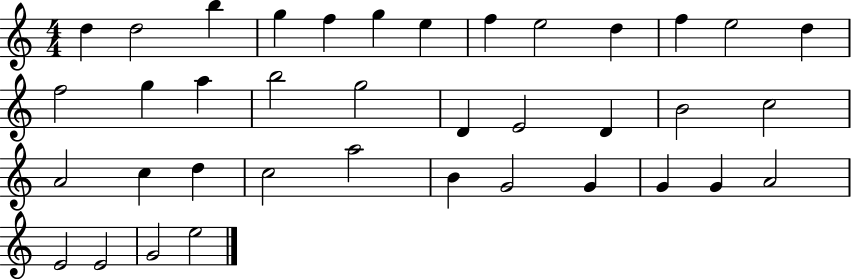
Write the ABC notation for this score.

X:1
T:
M:4/4
L:1/8
K:C
d2 d4 b2 | g2 f2 g2 e2 | f2 e4 d2 | f2 e4 d2 |
f4 g2 a2 | b4 g4 | D2 E4 D2 | B4 c4 |
A4 c2 d2 | c4 a4 | B2 G4 G2 | G2 G2 A4 |
E4 E4 | G4 e4 |]